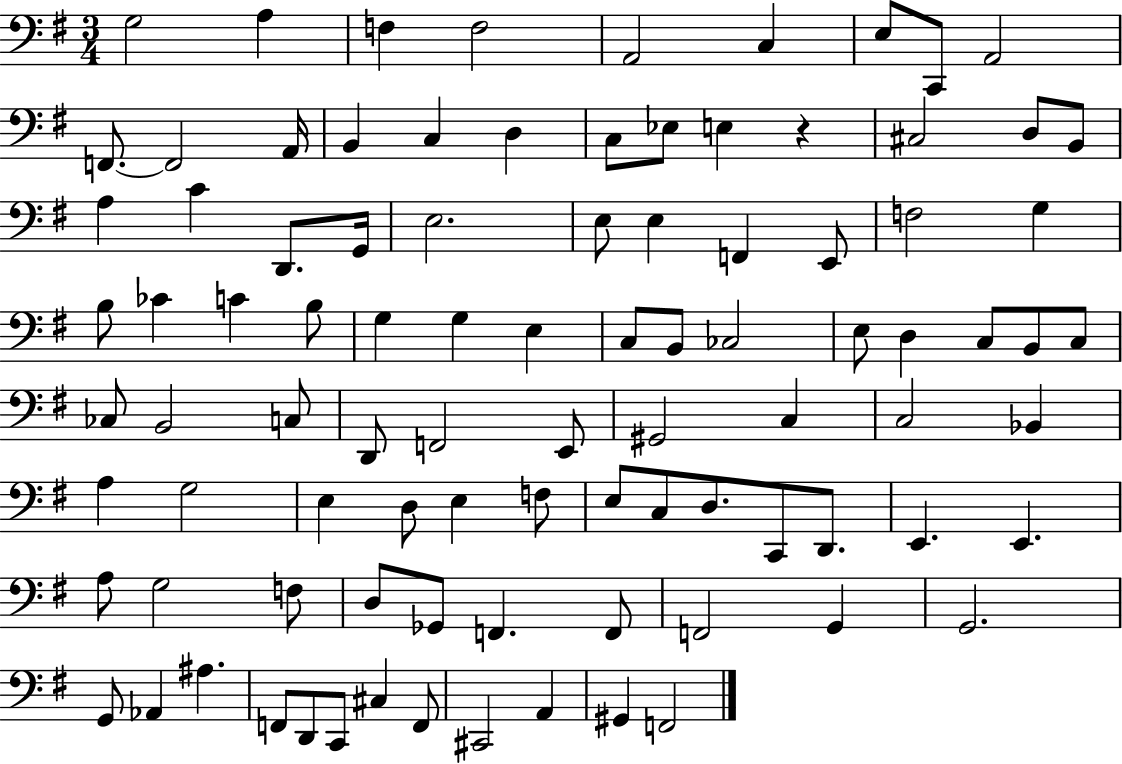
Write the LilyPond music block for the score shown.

{
  \clef bass
  \numericTimeSignature
  \time 3/4
  \key g \major
  g2 a4 | f4 f2 | a,2 c4 | e8 c,8 a,2 | \break f,8.~ f,2 a,16 | b,4 c4 d4 | c8 ees8 e4 r4 | cis2 d8 b,8 | \break a4 c'4 d,8. g,16 | e2. | e8 e4 f,4 e,8 | f2 g4 | \break b8 ces'4 c'4 b8 | g4 g4 e4 | c8 b,8 ces2 | e8 d4 c8 b,8 c8 | \break ces8 b,2 c8 | d,8 f,2 e,8 | gis,2 c4 | c2 bes,4 | \break a4 g2 | e4 d8 e4 f8 | e8 c8 d8. c,8 d,8. | e,4. e,4. | \break a8 g2 f8 | d8 ges,8 f,4. f,8 | f,2 g,4 | g,2. | \break g,8 aes,4 ais4. | f,8 d,8 c,8 cis4 f,8 | cis,2 a,4 | gis,4 f,2 | \break \bar "|."
}